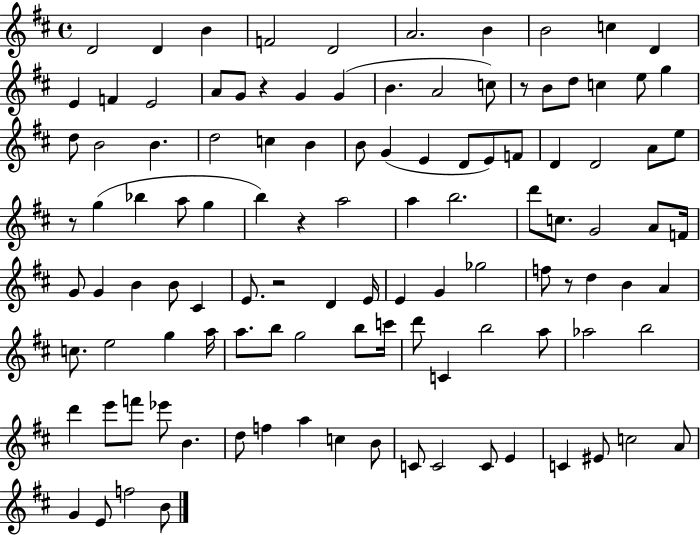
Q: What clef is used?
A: treble